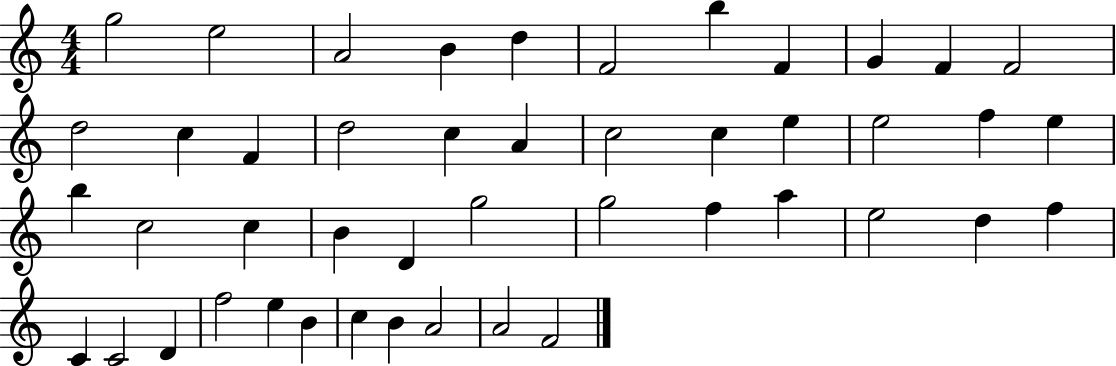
X:1
T:
M:4/4
L:1/8
K:C
g4 e4 | A4 B2 d2 | F4 b2 F2 | G2 F2 F4 |
d4 c2 F2 | d4 c2 A2 | c4 c2 e2 | e4 f2 e2 |
b2 c4 c2 | B2 D2 g4 | g4 f2 a2 | e4 d2 f2 |
C2 C4 D2 | f4 e2 B2 | c2 B2 A4 | A4 F4 |]